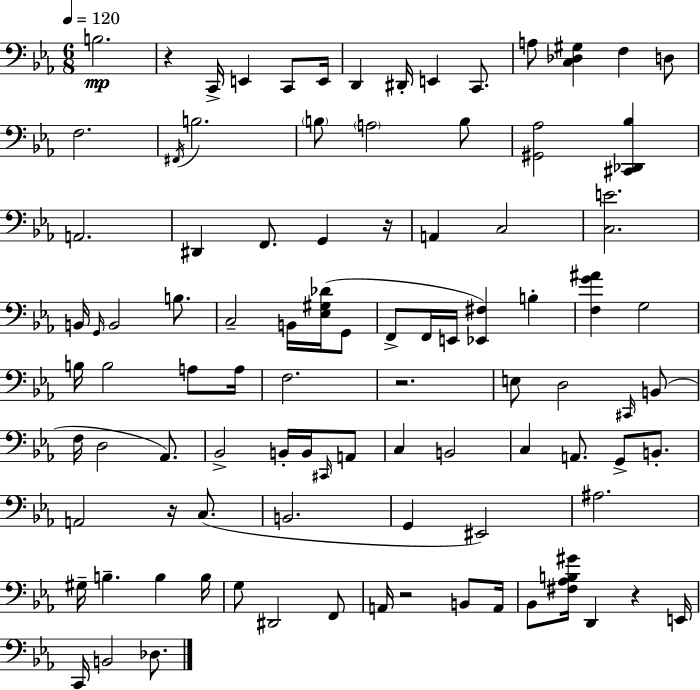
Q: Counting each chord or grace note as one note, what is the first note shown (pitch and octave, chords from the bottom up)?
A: B3